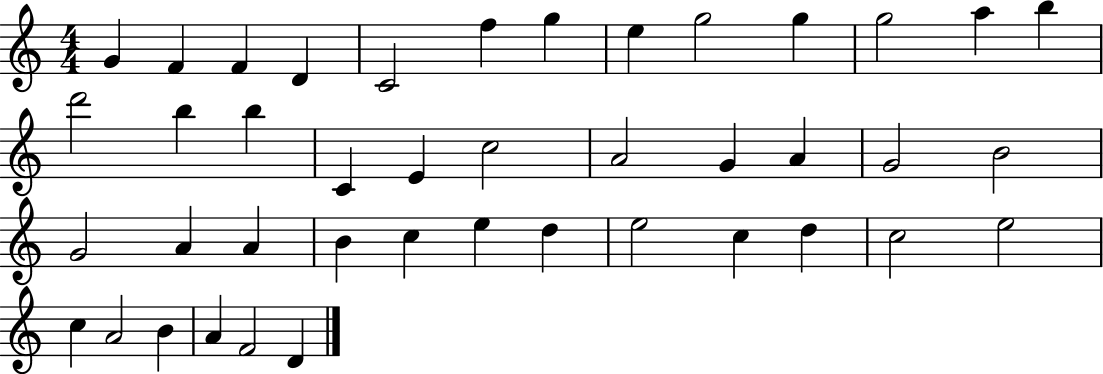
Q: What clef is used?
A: treble